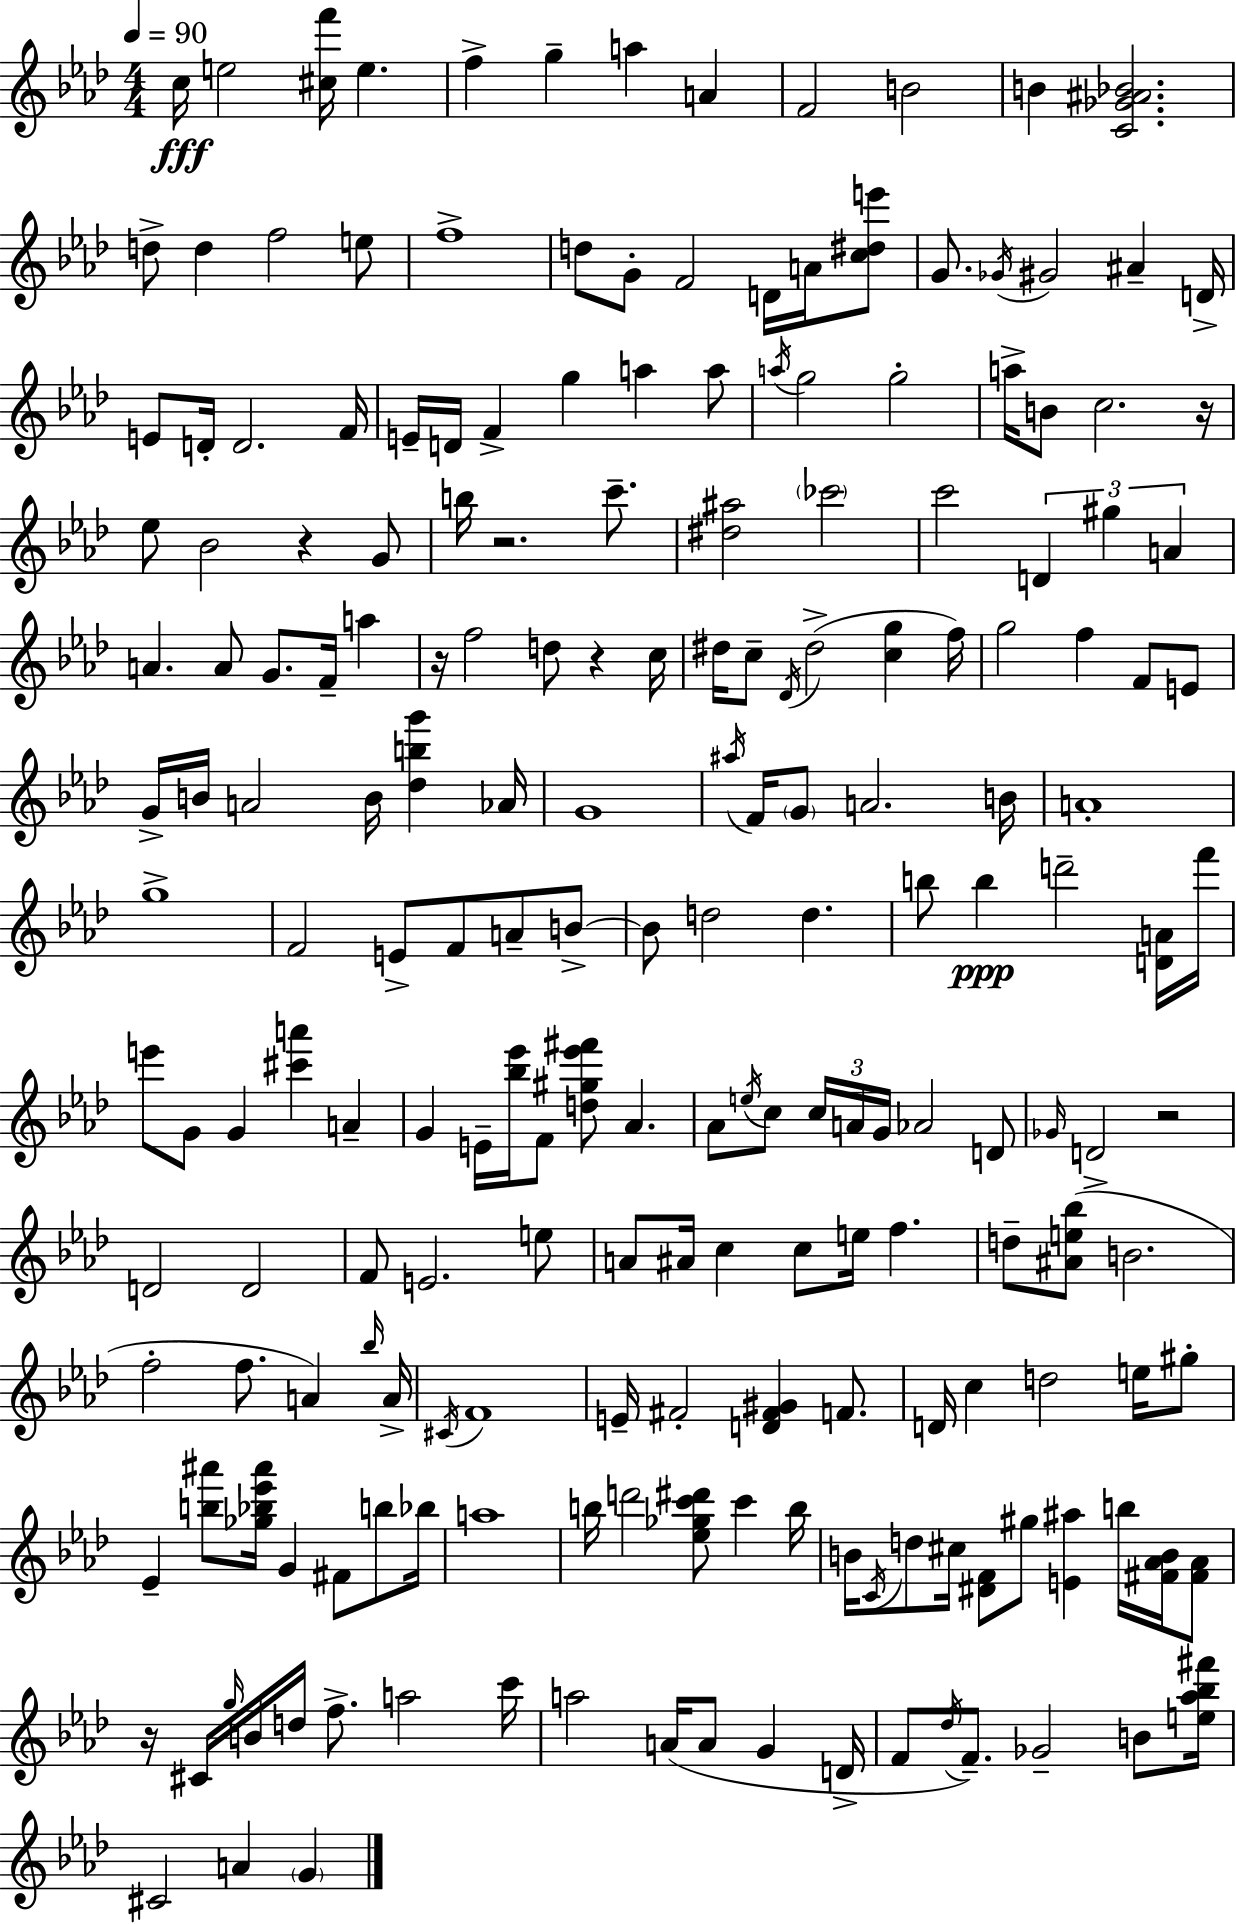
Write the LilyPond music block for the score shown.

{
  \clef treble
  \numericTimeSignature
  \time 4/4
  \key f \minor
  \tempo 4 = 90
  c''16\fff e''2 <cis'' f'''>16 e''4. | f''4-> g''4-- a''4 a'4 | f'2 b'2 | b'4 <c' ges' ais' bes'>2. | \break d''8-> d''4 f''2 e''8 | f''1-> | d''8 g'8-. f'2 d'16 a'16 <c'' dis'' e'''>8 | g'8. \acciaccatura { ges'16 } gis'2 ais'4-- d'16-> | \break e'8 d'16-. d'2. f'16 | e'16-- d'16 f'4-> g''4 a''4 a''8 | \acciaccatura { a''16 } g''2 g''2-. | a''16-> b'8 c''2. r16 | \break ees''8 bes'2 r4 g'8 | b''16 r2. c'''8.-- | <dis'' ais''>2 \parenthesize ces'''2 | c'''2 \tuplet 3/2 { d'4 gis''4 a'4 } | \break a'4. a'8 g'8. f'16-- a''4 | r16 f''2 d''8 r4 c''16 | dis''16 c''8-- \acciaccatura { des'16 }( dis''2-> <c'' g''>4 f''16) | g''2 f''4 f'8 e'8 | \break g'16-> b'16 a'2 b'16 <des'' b'' g'''>4 aes'16 | g'1 | \acciaccatura { ais''16 } f'16 \parenthesize g'8 a'2. b'16 | a'1-. | \break g''1-> | f'2 e'8-> f'8 a'8-- b'8->~ | b'8 d''2 d''4. | b''8 b''4\ppp d'''2-- <d' a'>16 f'''16 | \break e'''8 g'8 g'4 <cis''' a'''>4 a'4-- | g'4 e'16-- <bes'' ees'''>16 f'8 <d'' gis'' ees''' fis'''>8 aes'4. | aes'8 \acciaccatura { e''16 } c''8 \tuplet 3/2 { c''16 a'16 g'16 } aes'2 d'8 | \grace { ges'16 } d'2-> r2 | \break d'2 d'2 | f'8 e'2. e''8 | a'8 ais'16 c''4 c''8 e''16 f''4. | d''8-- <ais' e'' bes''>8( b'2. | \break f''2-. f''8. a'4) \grace { bes''16 } a'16-> | \acciaccatura { cis'16 } f'1 | e'16-- fis'2-. <d' fis' gis'>4 f'8. | d'16 c''4 d''2 e''16 gis''8-. | \break ees'4-- <b'' ais'''>8 <ges'' bes'' ees''' ais'''>16 g'4 fis'8 b''8 bes''16 | a''1 | b''16 d'''2 <ees'' ges'' c''' dis'''>8 c'''4 b''16 | b'16 \acciaccatura { c'16 } d''8 cis''16 <dis' f'>8 gis''8 <e' ais''>4 b''16 <fis' aes' b'>16 <fis' aes'>8 | \break r16 cis'16 \grace { g''16 } b'16 d''16 f''8.-> a''2 c'''16 | a''2 a'16( a'8 g'4 d'16-> | f'8 \acciaccatura { des''16 }) f'8.-- ges'2-- b'8 <e'' aes'' bes'' fis'''>16 | cis'2 a'4 \parenthesize g'4 | \break \bar "|."
}